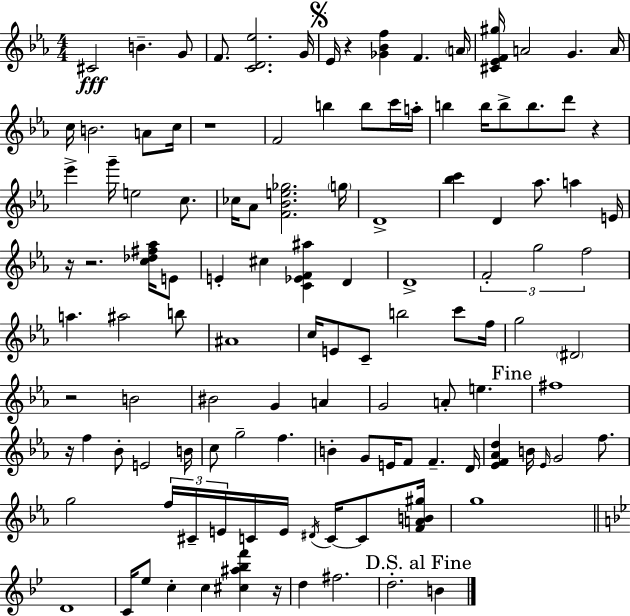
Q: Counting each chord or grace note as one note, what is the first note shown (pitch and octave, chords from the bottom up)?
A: C#4